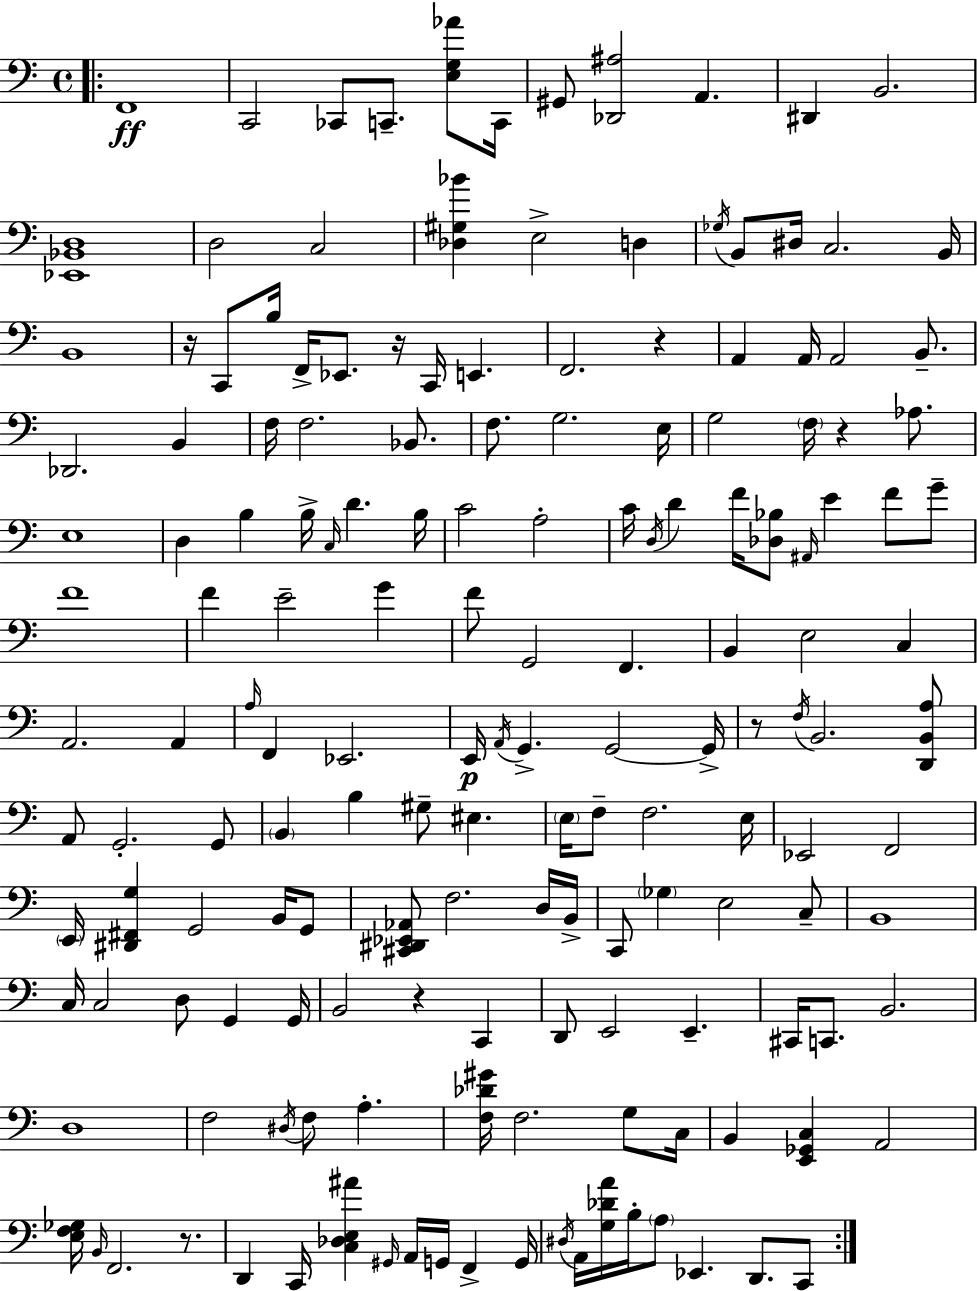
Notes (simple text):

F2/w C2/h Cb2/e C2/e. [E3,G3,Ab4]/e C2/s G#2/e [Db2,A#3]/h A2/q. D#2/q B2/h. [Eb2,Bb2,D3]/w D3/h C3/h [Db3,G#3,Bb4]/q E3/h D3/q {Gb3/s} B2/e D#3/s C3/h. B2/s B2/w R/s C2/e B3/s F2/s Eb2/e. R/s C2/s E2/q. F2/h. R/q A2/q A2/s A2/h B2/e. Db2/h. B2/q F3/s F3/h. Bb2/e. F3/e. G3/h. E3/s G3/h F3/s R/q Ab3/e. E3/w D3/q B3/q B3/s {C3/s} D4/q. B3/s C4/h A3/h C4/s {D3/s} D4/q F4/s [Db3,Bb3]/e {A#2/s} E4/q F4/e G4/e F4/w F4/q E4/h G4/q F4/e G2/h F2/q. B2/q E3/h C3/q A2/h. A2/q {A3/s} F2/q Eb2/h. E2/s {A2/s} G2/q. G2/h G2/s R/e {F3/s} B2/h. [D2,B2,A3]/e A2/e G2/h. G2/e B2/q B3/q G#3/e E#3/q. E3/s F3/e F3/h. E3/s Eb2/h F2/h E2/s [D#2,F#2,G3]/q G2/h B2/s G2/e [C#2,D#2,Eb2,Ab2]/e F3/h. D3/s B2/s C2/e Gb3/q E3/h C3/e B2/w C3/s C3/h D3/e G2/q G2/s B2/h R/q C2/q D2/e E2/h E2/q. C#2/s C2/e. B2/h. D3/w F3/h {D#3/s} F3/e A3/q. [F3,Db4,G#4]/s F3/h. G3/e C3/s B2/q [E2,Gb2,C3]/q A2/h [E3,F3,Gb3]/s {B2/s} F2/h. R/e. D2/q C2/s [C3,Db3,E3,A#4]/q {G#2/s} A2/s G2/s F2/q G2/s {D#3/s} A2/s [G3,Db4,A4]/s B3/s A3/e Eb2/q. D2/e. C2/e